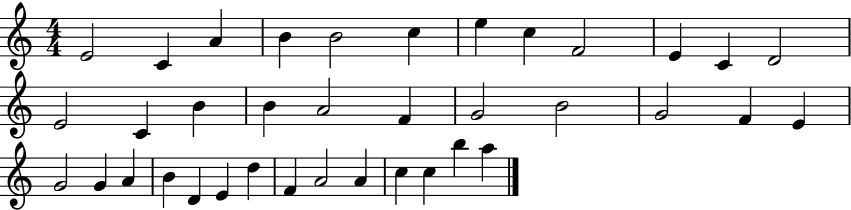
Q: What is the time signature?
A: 4/4